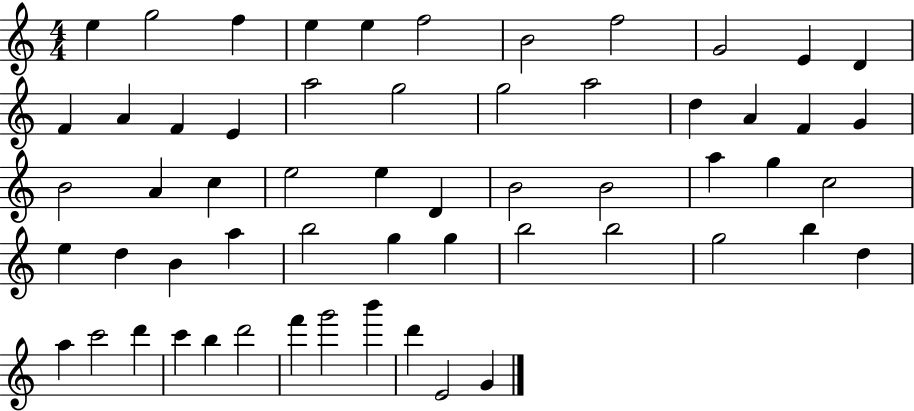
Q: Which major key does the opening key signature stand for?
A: C major